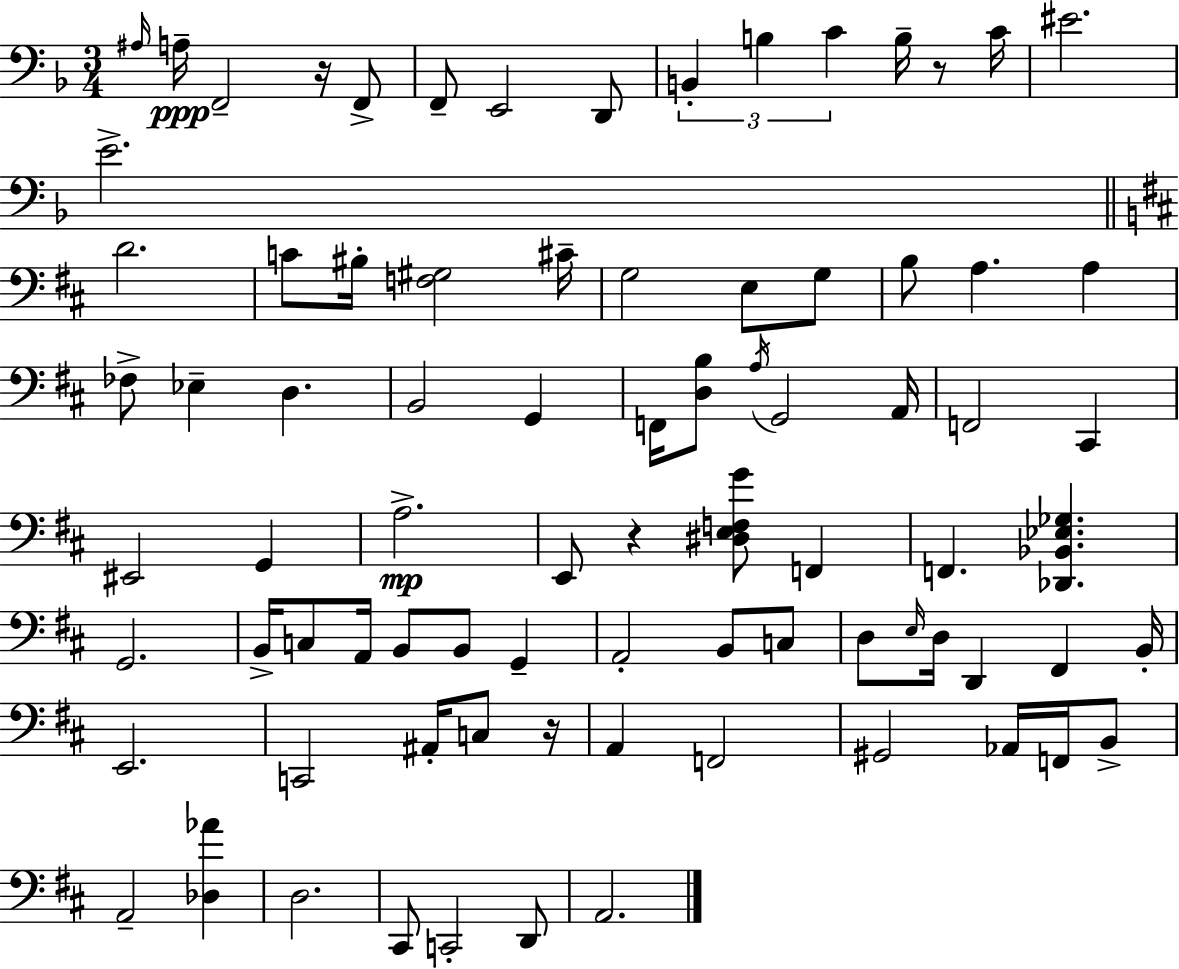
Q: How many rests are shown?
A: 4